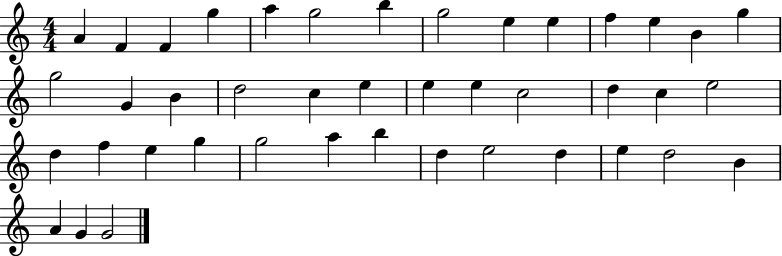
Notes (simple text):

A4/q F4/q F4/q G5/q A5/q G5/h B5/q G5/h E5/q E5/q F5/q E5/q B4/q G5/q G5/h G4/q B4/q D5/h C5/q E5/q E5/q E5/q C5/h D5/q C5/q E5/h D5/q F5/q E5/q G5/q G5/h A5/q B5/q D5/q E5/h D5/q E5/q D5/h B4/q A4/q G4/q G4/h